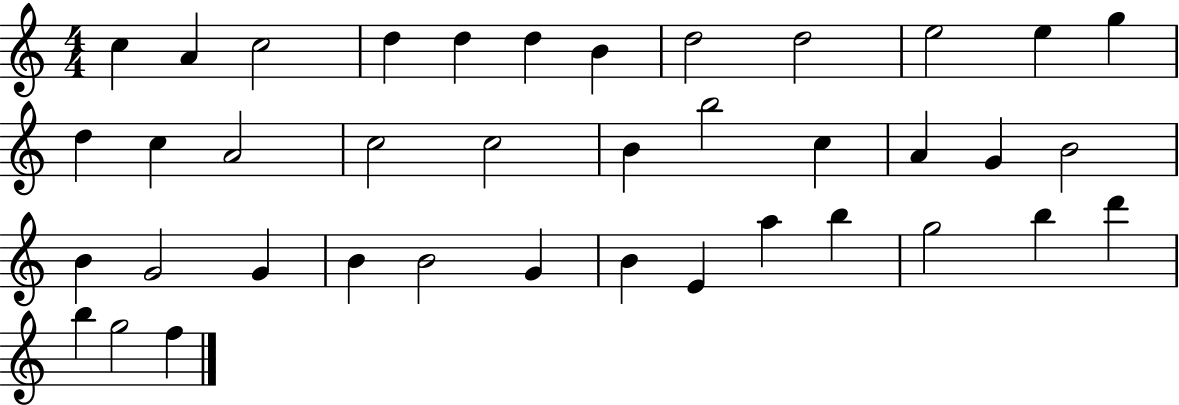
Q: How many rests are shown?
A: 0